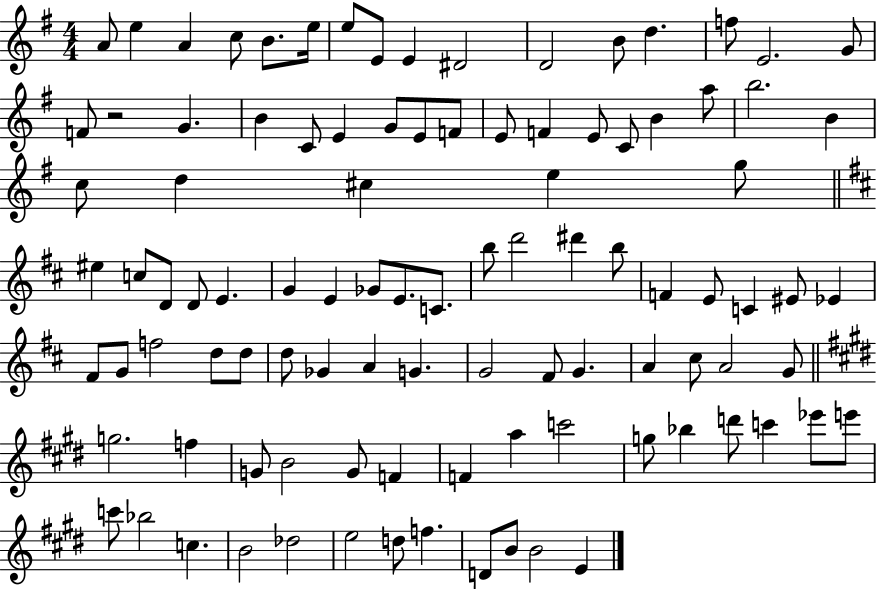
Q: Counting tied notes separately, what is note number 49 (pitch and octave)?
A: D6